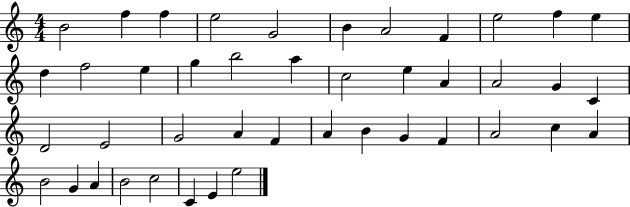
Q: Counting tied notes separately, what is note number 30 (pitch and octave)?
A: B4